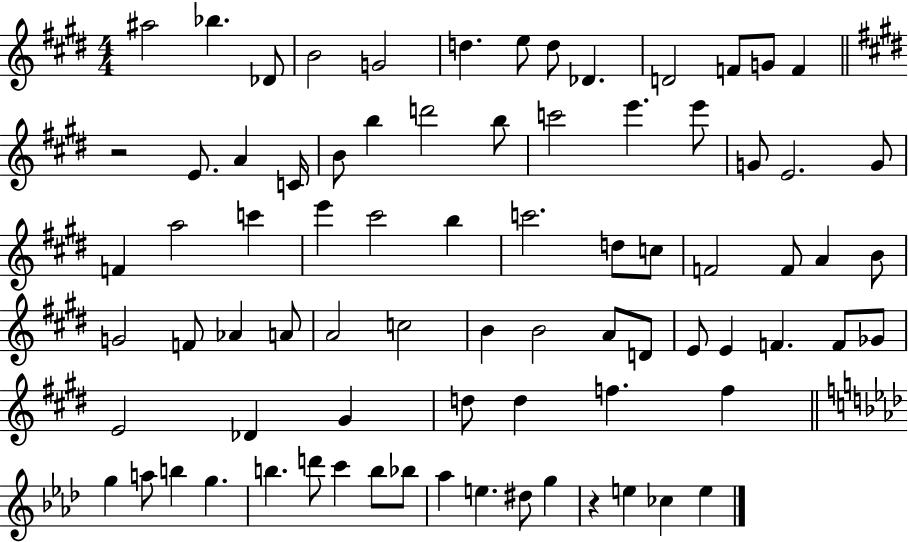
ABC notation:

X:1
T:
M:4/4
L:1/8
K:E
^a4 _b3 _D | B4 =G4 | =d3 e =d _D3 | =D4 =F =G =F2 ||
K:E
z4 E3/2 A2 =C/2 | B b2 =d'4 b | =c'4 e'3 e' | =G E6 =G |
=F2 a4 =c'2 | e'2 c'4 b2 | =c'6 =d =c | =F4 =F A2 B |
=G4 =F _A2 =A | A4 =c4 | B2 B4 A =D | E E2 =F3 =F _G |
E4 _D2 G2 | =d =d2 =f3 =f2 ||
K:Fm
g2 =a =b2 g3 | =b3 =d' c'2 =b _b | a2 =e3 ^d g2 | z2 =e2 _c2 =e2 |]